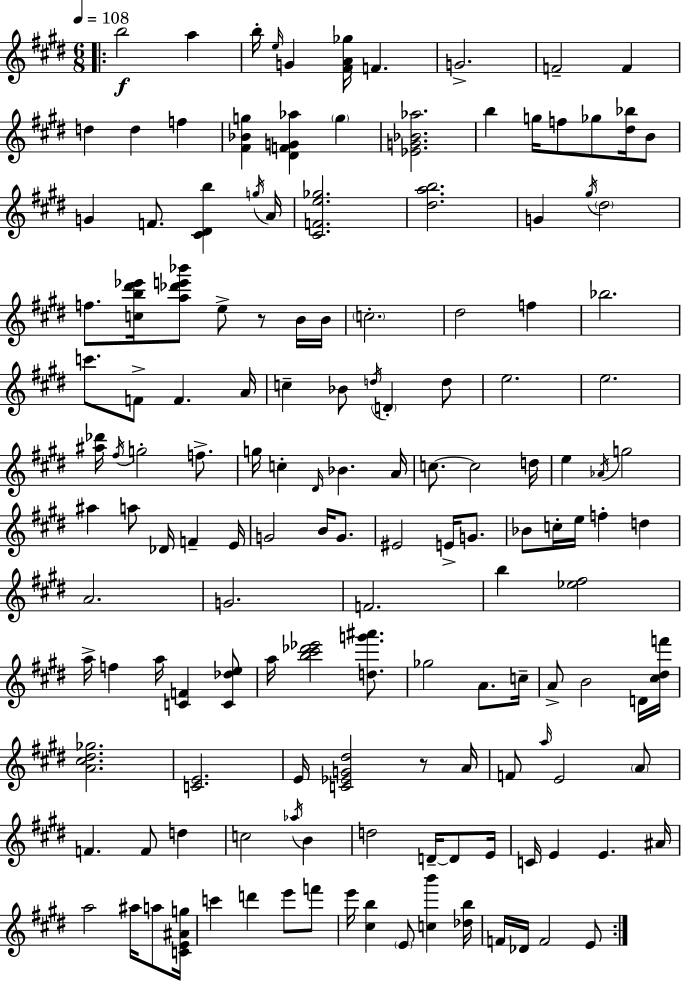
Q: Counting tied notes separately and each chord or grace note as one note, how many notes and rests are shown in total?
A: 147